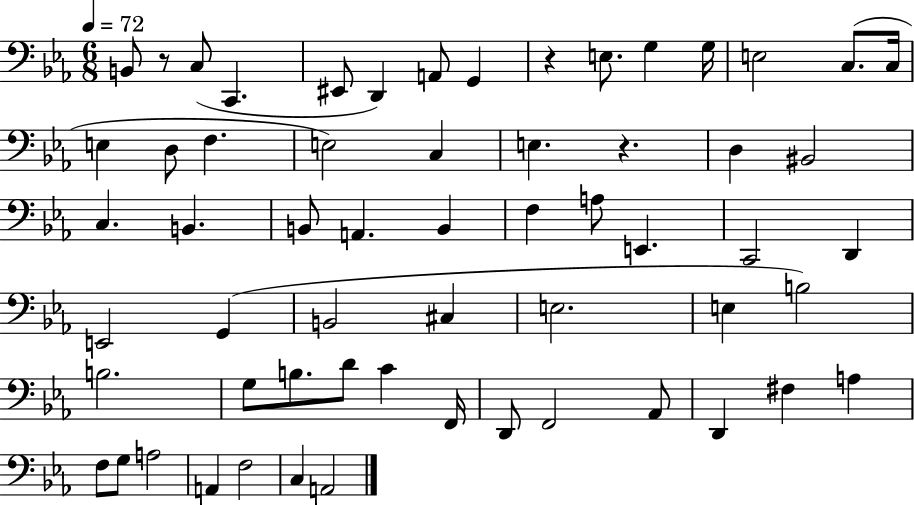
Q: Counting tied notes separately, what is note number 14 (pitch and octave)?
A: E3